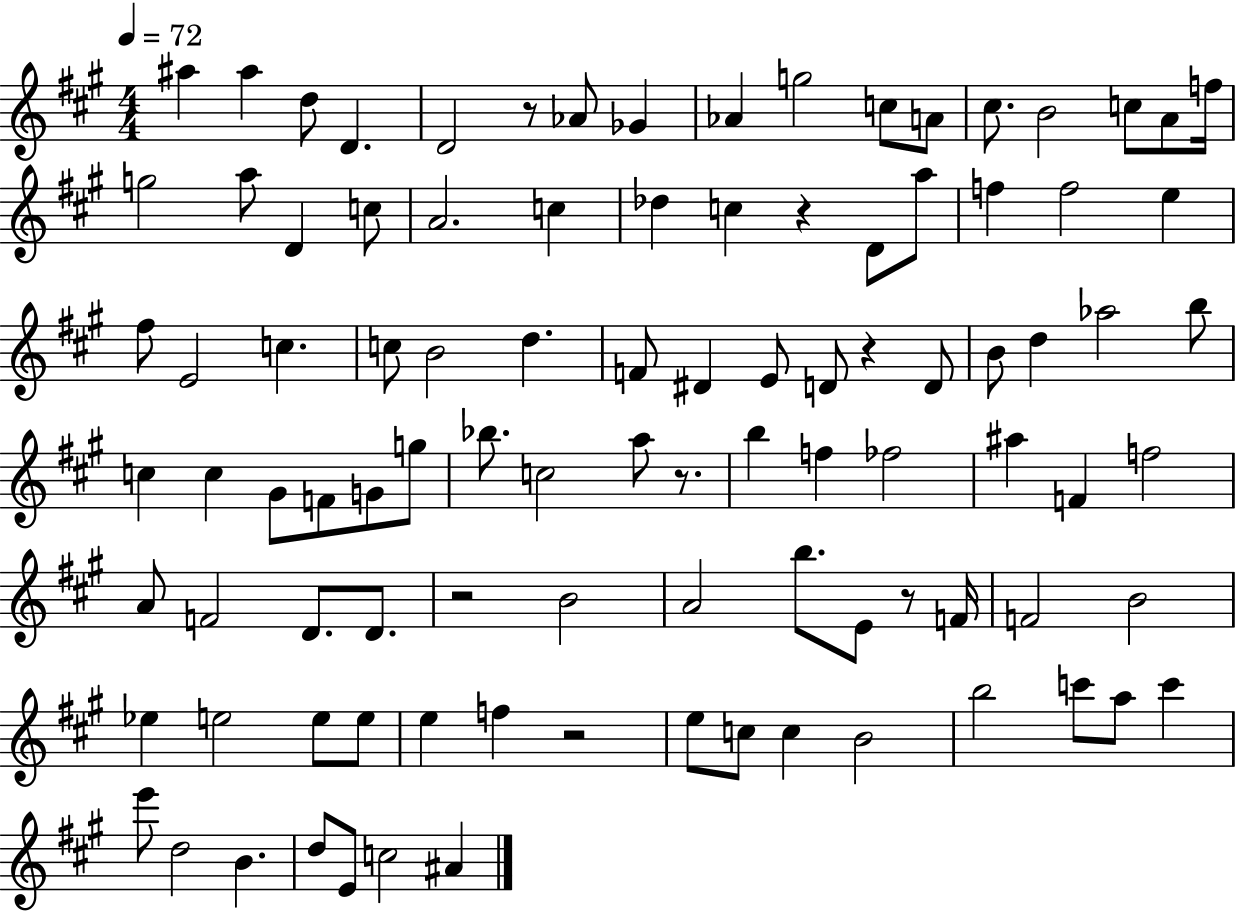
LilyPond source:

{
  \clef treble
  \numericTimeSignature
  \time 4/4
  \key a \major
  \tempo 4 = 72
  ais''4 ais''4 d''8 d'4. | d'2 r8 aes'8 ges'4 | aes'4 g''2 c''8 a'8 | cis''8. b'2 c''8 a'8 f''16 | \break g''2 a''8 d'4 c''8 | a'2. c''4 | des''4 c''4 r4 d'8 a''8 | f''4 f''2 e''4 | \break fis''8 e'2 c''4. | c''8 b'2 d''4. | f'8 dis'4 e'8 d'8 r4 d'8 | b'8 d''4 aes''2 b''8 | \break c''4 c''4 gis'8 f'8 g'8 g''8 | bes''8. c''2 a''8 r8. | b''4 f''4 fes''2 | ais''4 f'4 f''2 | \break a'8 f'2 d'8. d'8. | r2 b'2 | a'2 b''8. e'8 r8 f'16 | f'2 b'2 | \break ees''4 e''2 e''8 e''8 | e''4 f''4 r2 | e''8 c''8 c''4 b'2 | b''2 c'''8 a''8 c'''4 | \break e'''8 d''2 b'4. | d''8 e'8 c''2 ais'4 | \bar "|."
}